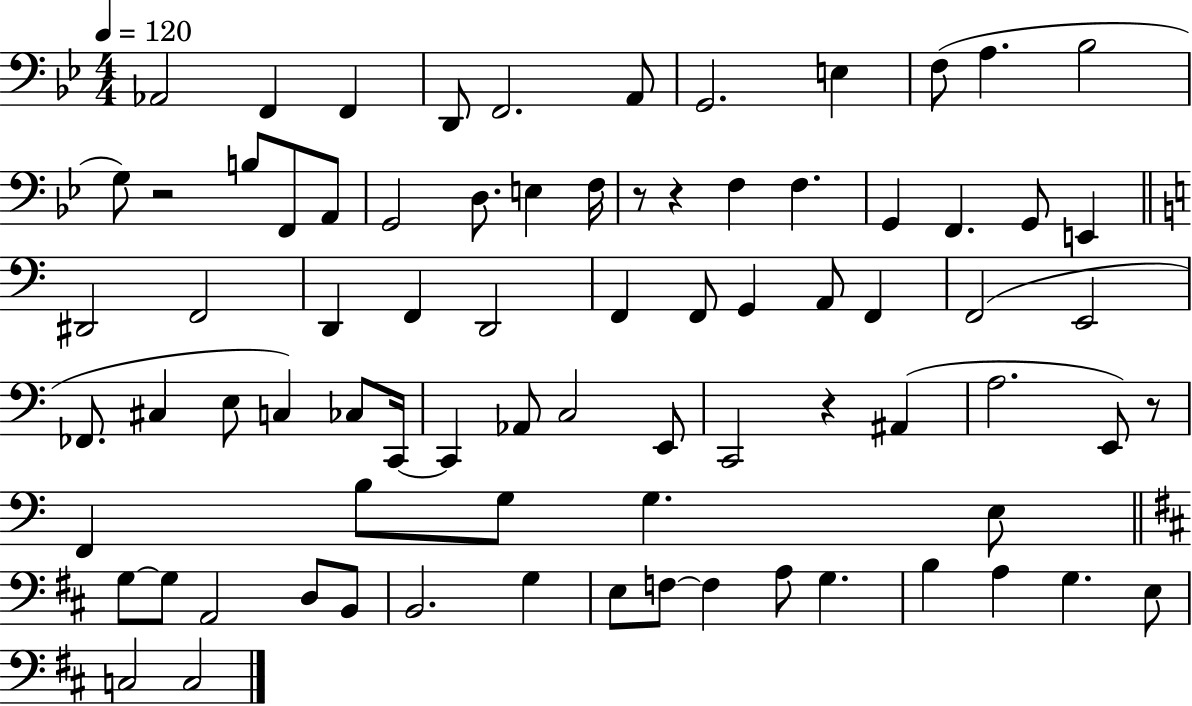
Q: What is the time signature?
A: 4/4